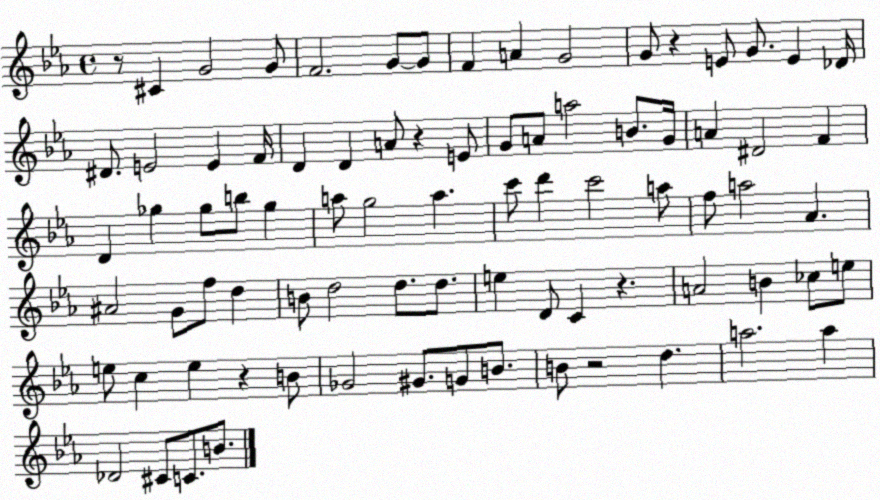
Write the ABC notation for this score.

X:1
T:
M:C
L:1/8
K:Eb
z ^C2 G4 G | F6 G- G | F2 =A2 G4 | G z2 =E G3/2 =E2 _D/2 |
^D3/2 =E4 =E2 F/2 | D2 D2 =A z2 =E | G =A =a4 =B3/2 G/2 | =A2 ^D4 F2 |
D2 _g2 _g =b _g2 | =a g4 =a3 | c' d'2 c'4 =a | f =a4 _A3 |
^A4 G f d2 | =B d4 d3/2 d3/2 | =e2 D C2 z3 | =A4 =B2 _c =e |
=e c2 =e2 z2 =B | _G4 ^G3/2 =G =B3/2 | =B z4 d3 | =a6 =a2 |
_D4 ^C =C3/2 =B3/2 |]